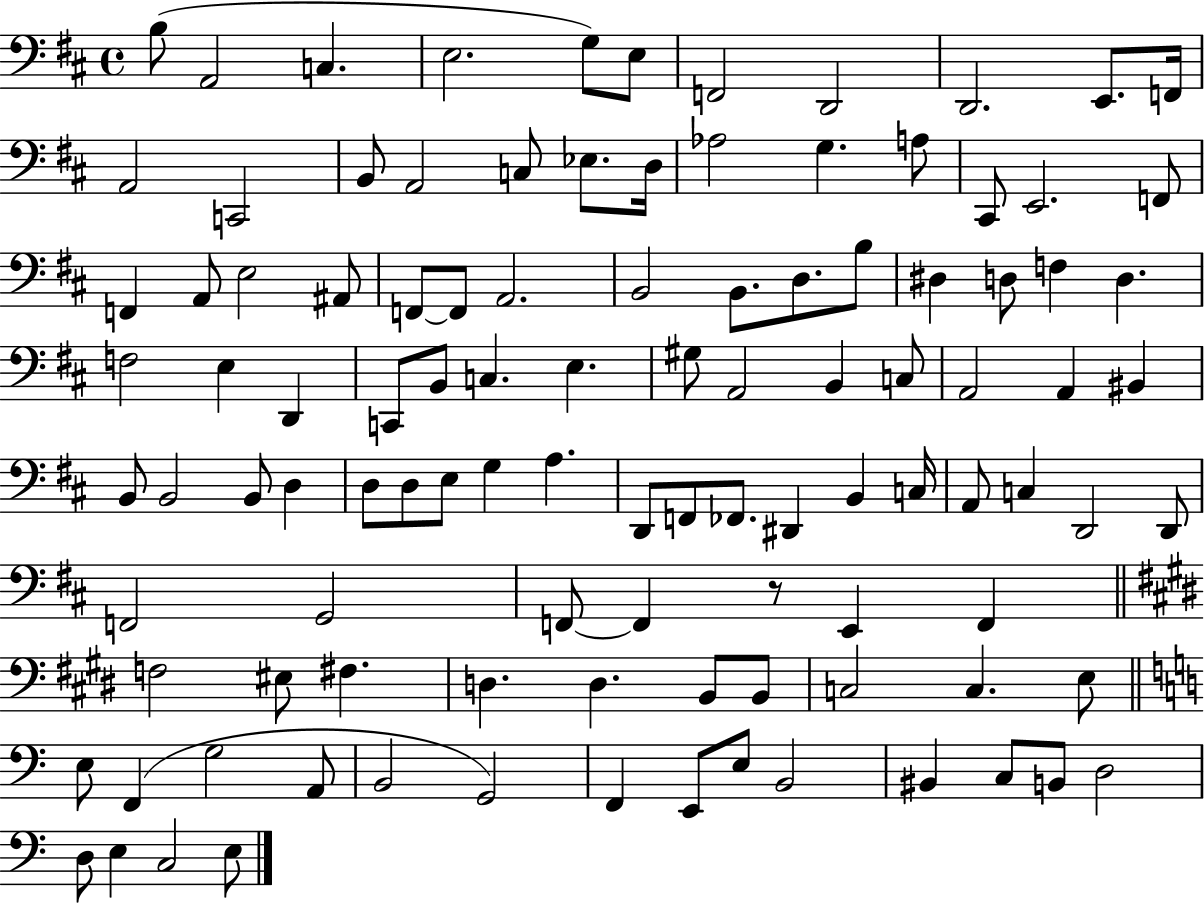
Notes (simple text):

B3/e A2/h C3/q. E3/h. G3/e E3/e F2/h D2/h D2/h. E2/e. F2/s A2/h C2/h B2/e A2/h C3/e Eb3/e. D3/s Ab3/h G3/q. A3/e C#2/e E2/h. F2/e F2/q A2/e E3/h A#2/e F2/e F2/e A2/h. B2/h B2/e. D3/e. B3/e D#3/q D3/e F3/q D3/q. F3/h E3/q D2/q C2/e B2/e C3/q. E3/q. G#3/e A2/h B2/q C3/e A2/h A2/q B#2/q B2/e B2/h B2/e D3/q D3/e D3/e E3/e G3/q A3/q. D2/e F2/e Fb2/e. D#2/q B2/q C3/s A2/e C3/q D2/h D2/e F2/h G2/h F2/e F2/q R/e E2/q F2/q F3/h E#3/e F#3/q. D3/q. D3/q. B2/e B2/e C3/h C3/q. E3/e E3/e F2/q G3/h A2/e B2/h G2/h F2/q E2/e E3/e B2/h B#2/q C3/e B2/e D3/h D3/e E3/q C3/h E3/e